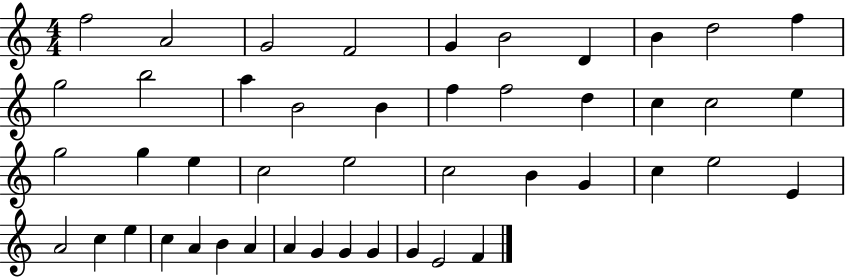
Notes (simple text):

F5/h A4/h G4/h F4/h G4/q B4/h D4/q B4/q D5/h F5/q G5/h B5/h A5/q B4/h B4/q F5/q F5/h D5/q C5/q C5/h E5/q G5/h G5/q E5/q C5/h E5/h C5/h B4/q G4/q C5/q E5/h E4/q A4/h C5/q E5/q C5/q A4/q B4/q A4/q A4/q G4/q G4/q G4/q G4/q E4/h F4/q